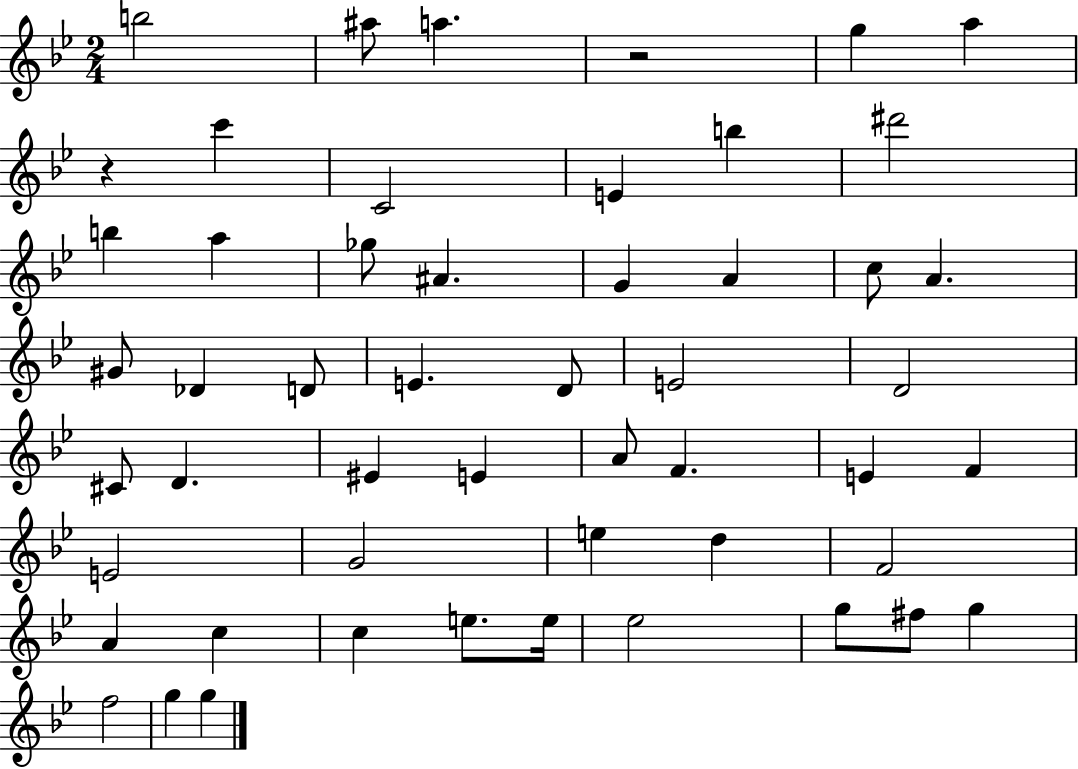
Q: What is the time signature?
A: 2/4